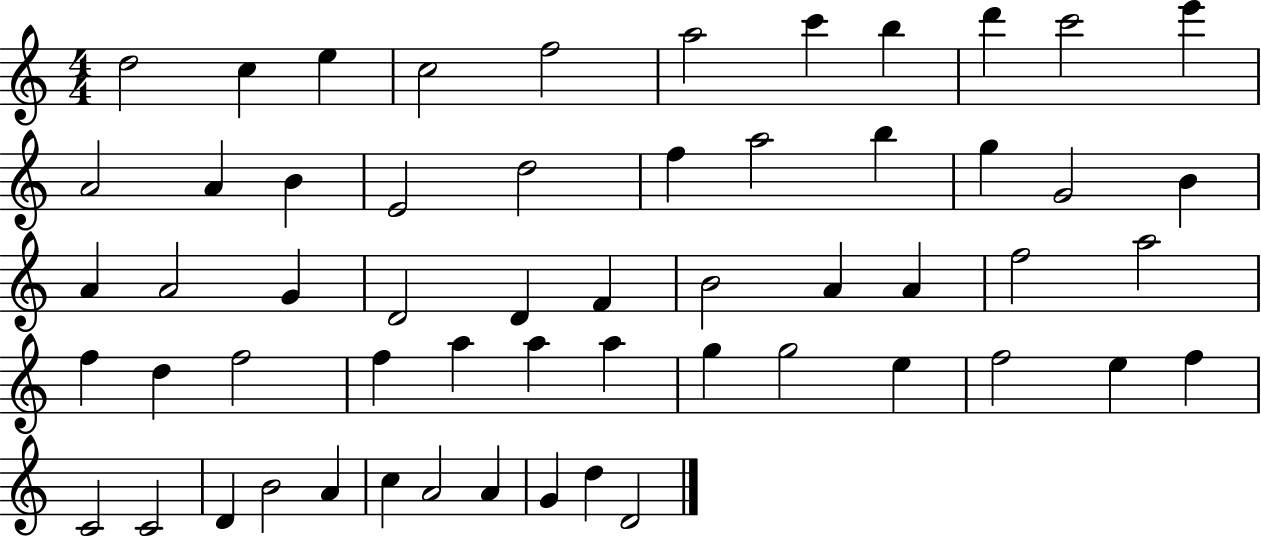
{
  \clef treble
  \numericTimeSignature
  \time 4/4
  \key c \major
  d''2 c''4 e''4 | c''2 f''2 | a''2 c'''4 b''4 | d'''4 c'''2 e'''4 | \break a'2 a'4 b'4 | e'2 d''2 | f''4 a''2 b''4 | g''4 g'2 b'4 | \break a'4 a'2 g'4 | d'2 d'4 f'4 | b'2 a'4 a'4 | f''2 a''2 | \break f''4 d''4 f''2 | f''4 a''4 a''4 a''4 | g''4 g''2 e''4 | f''2 e''4 f''4 | \break c'2 c'2 | d'4 b'2 a'4 | c''4 a'2 a'4 | g'4 d''4 d'2 | \break \bar "|."
}